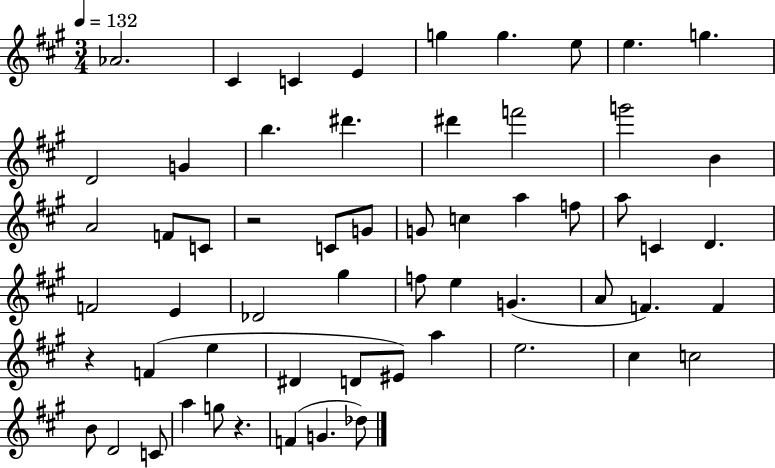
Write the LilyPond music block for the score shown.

{
  \clef treble
  \numericTimeSignature
  \time 3/4
  \key a \major
  \tempo 4 = 132
  aes'2. | cis'4 c'4 e'4 | g''4 g''4. e''8 | e''4. g''4. | \break d'2 g'4 | b''4. dis'''4. | dis'''4 f'''2 | g'''2 b'4 | \break a'2 f'8 c'8 | r2 c'8 g'8 | g'8 c''4 a''4 f''8 | a''8 c'4 d'4. | \break f'2 e'4 | des'2 gis''4 | f''8 e''4 g'4.( | a'8 f'4.) f'4 | \break r4 f'4( e''4 | dis'4 d'8 eis'8) a''4 | e''2. | cis''4 c''2 | \break b'8 d'2 c'8 | a''4 g''8 r4. | f'4( g'4. des''8) | \bar "|."
}